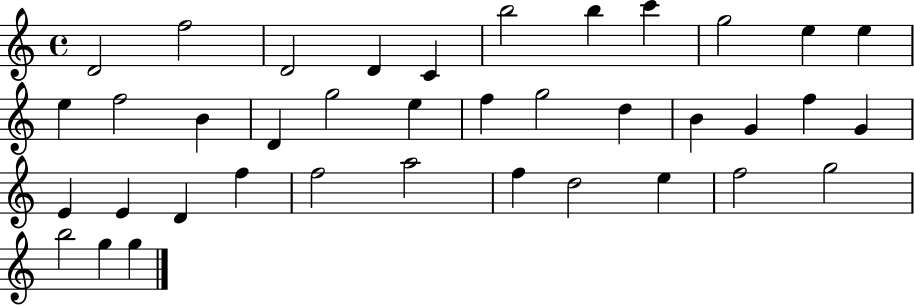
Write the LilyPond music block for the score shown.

{
  \clef treble
  \time 4/4
  \defaultTimeSignature
  \key c \major
  d'2 f''2 | d'2 d'4 c'4 | b''2 b''4 c'''4 | g''2 e''4 e''4 | \break e''4 f''2 b'4 | d'4 g''2 e''4 | f''4 g''2 d''4 | b'4 g'4 f''4 g'4 | \break e'4 e'4 d'4 f''4 | f''2 a''2 | f''4 d''2 e''4 | f''2 g''2 | \break b''2 g''4 g''4 | \bar "|."
}